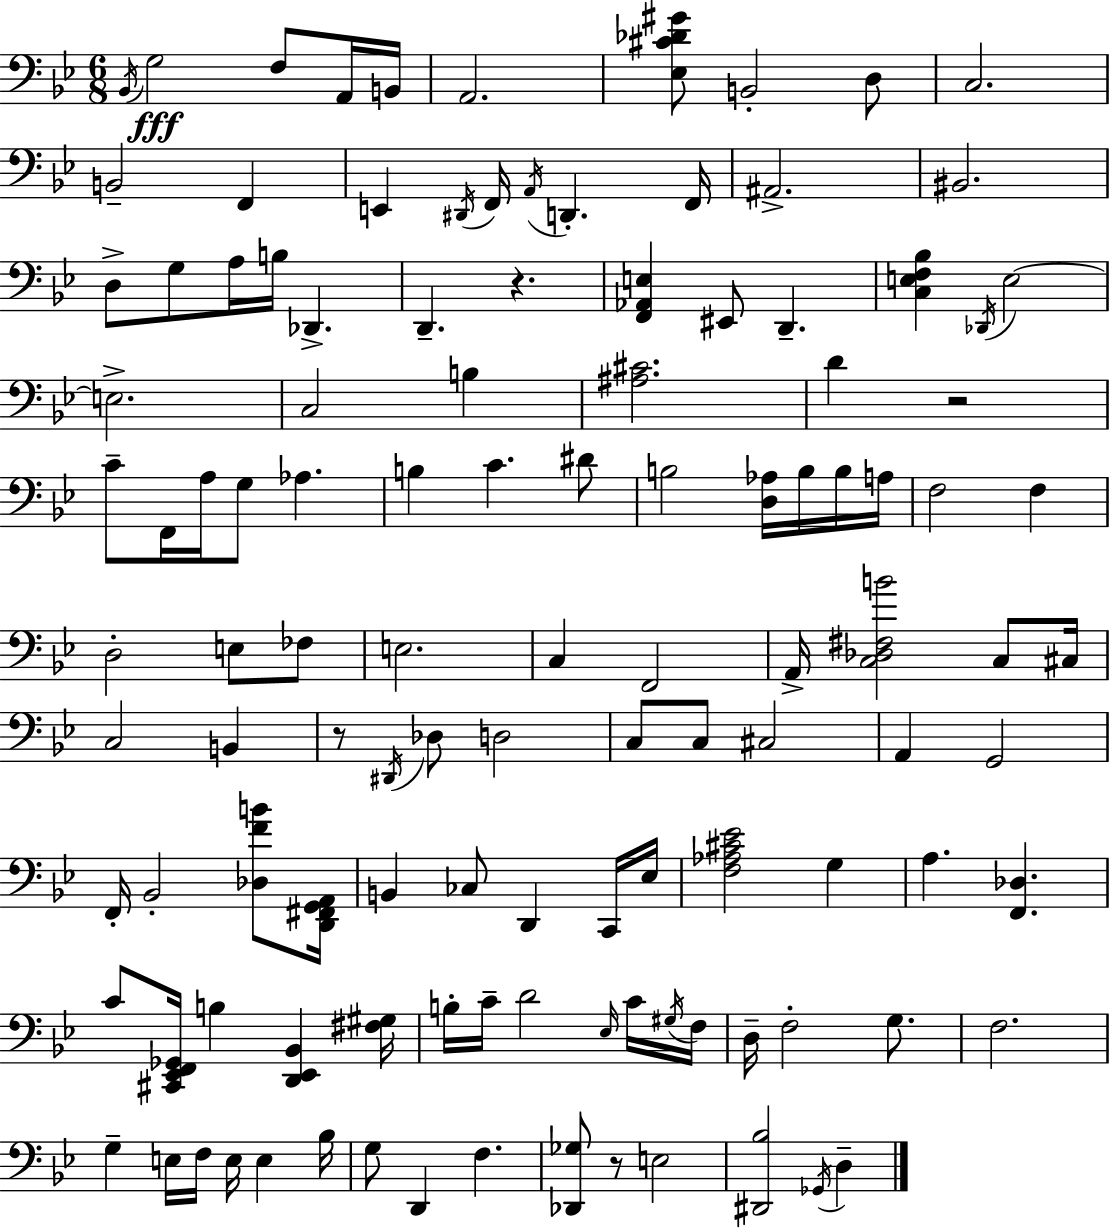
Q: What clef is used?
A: bass